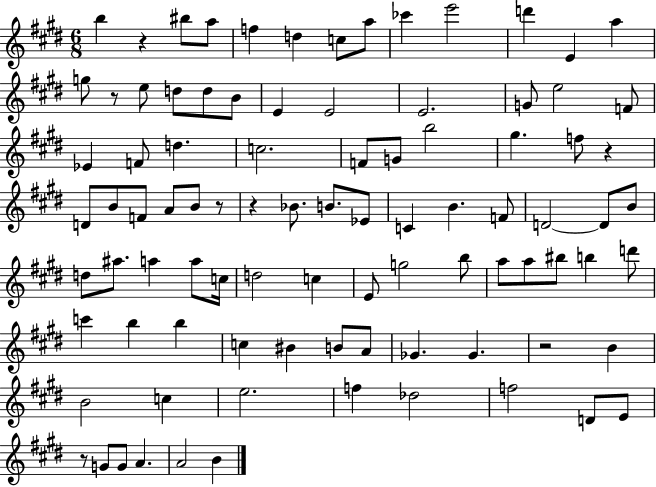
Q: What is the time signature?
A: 6/8